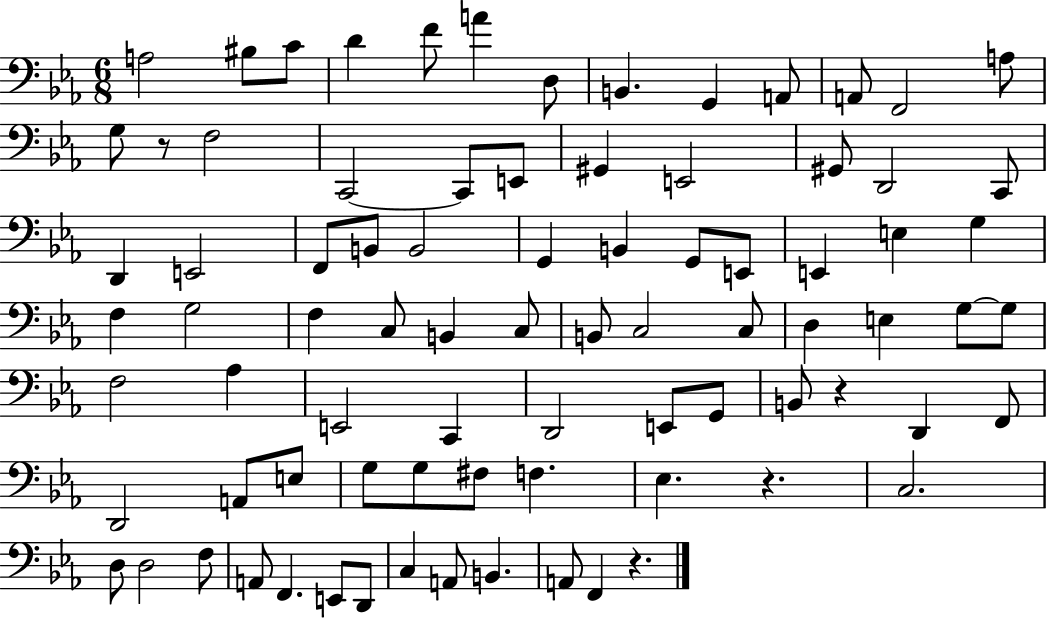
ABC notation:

X:1
T:
M:6/8
L:1/8
K:Eb clef=bass
=A,4 ^B, C | D2 F =A2 D, | =B,,3 G,,2 =A,, | =A,, F,,4 =A, |
G, z F,4 | C,,4- C,, =E,, | ^G,,2 =E,,4 | ^G,, D,,4 C,, |
D,,2 =E,,4 | F,, =B,, =B,,4 | G,,2 =B,,2 G,, =E,, | =E,,2 =E,2 G,2 |
F,2 G,4 | F,2 C, =B,,2 C, | =B,, C,4 C, | D,2 =E,2 G,- G, |
F,4 A,2 | =E,,4 C,,2 | D,,4 =E,, G,, | =B,, z2 D,,2 F,, |
D,,4 =A,, =E, | G, G, ^F, =F,3 | E,3 z3 | C,6 |
D, D,4 F, | =A,, F,,3 =E,, D,, | C,2 =A,, =B,,3 | =A,, F,,2 z3 |]